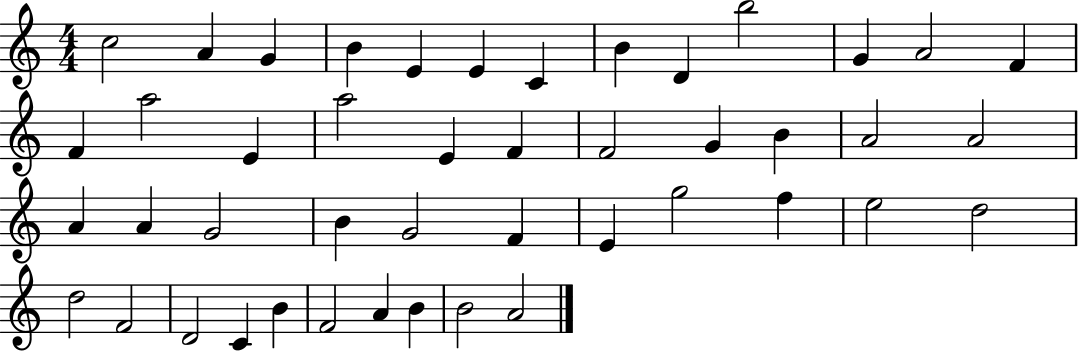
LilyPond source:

{
  \clef treble
  \numericTimeSignature
  \time 4/4
  \key c \major
  c''2 a'4 g'4 | b'4 e'4 e'4 c'4 | b'4 d'4 b''2 | g'4 a'2 f'4 | \break f'4 a''2 e'4 | a''2 e'4 f'4 | f'2 g'4 b'4 | a'2 a'2 | \break a'4 a'4 g'2 | b'4 g'2 f'4 | e'4 g''2 f''4 | e''2 d''2 | \break d''2 f'2 | d'2 c'4 b'4 | f'2 a'4 b'4 | b'2 a'2 | \break \bar "|."
}